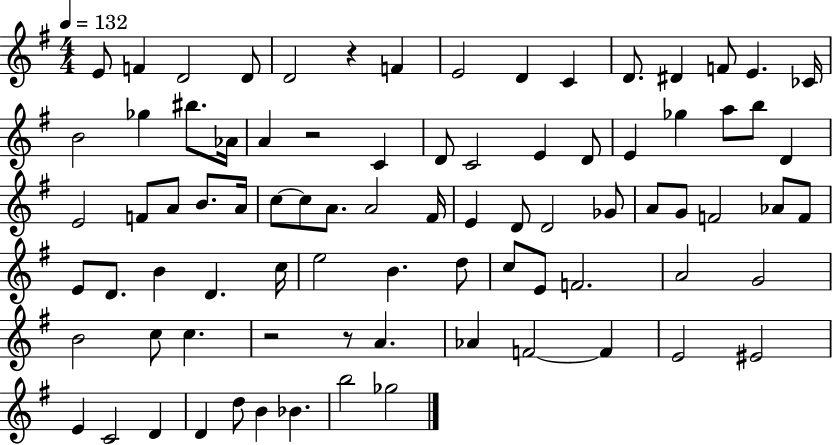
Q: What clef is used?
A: treble